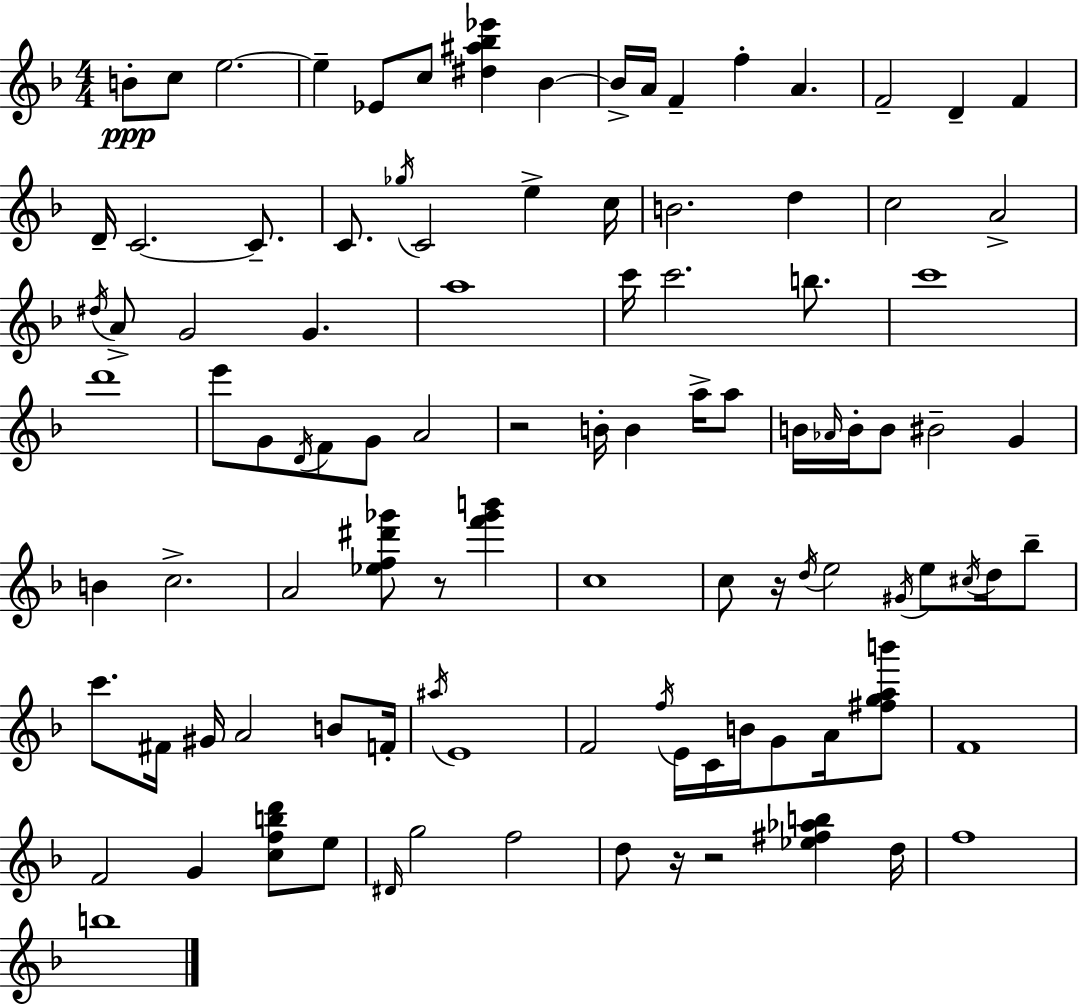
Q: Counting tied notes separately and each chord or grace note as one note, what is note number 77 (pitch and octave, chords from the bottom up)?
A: F4